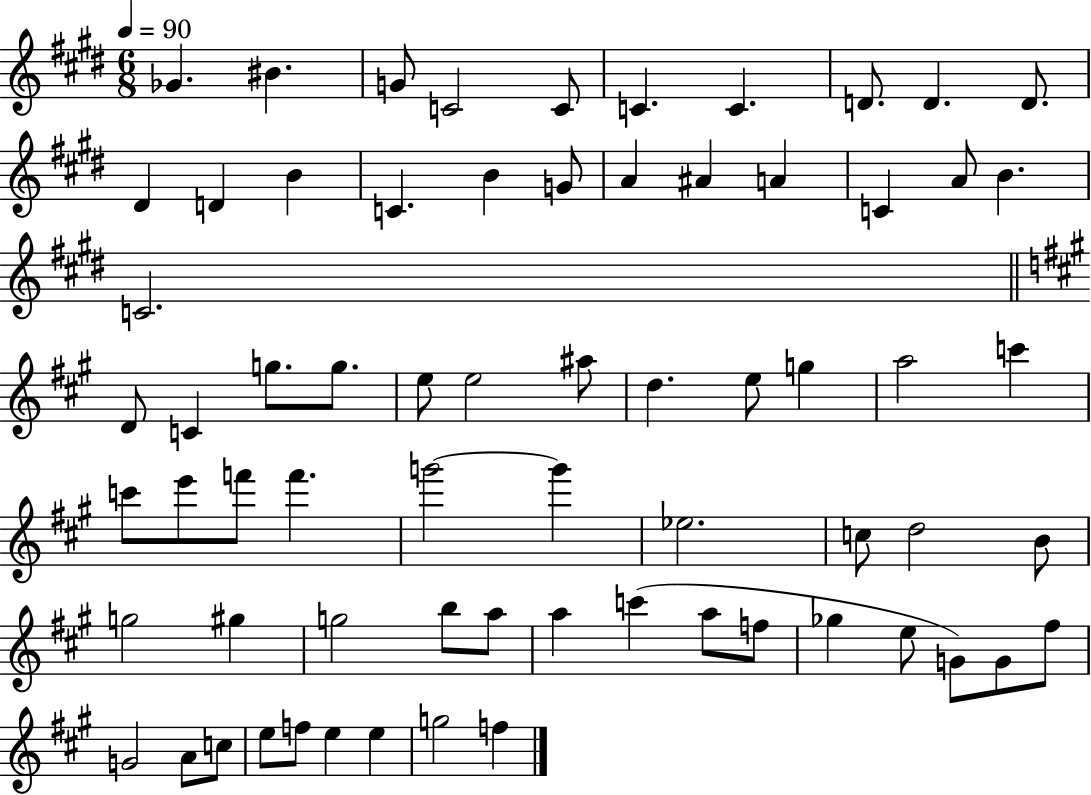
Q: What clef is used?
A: treble